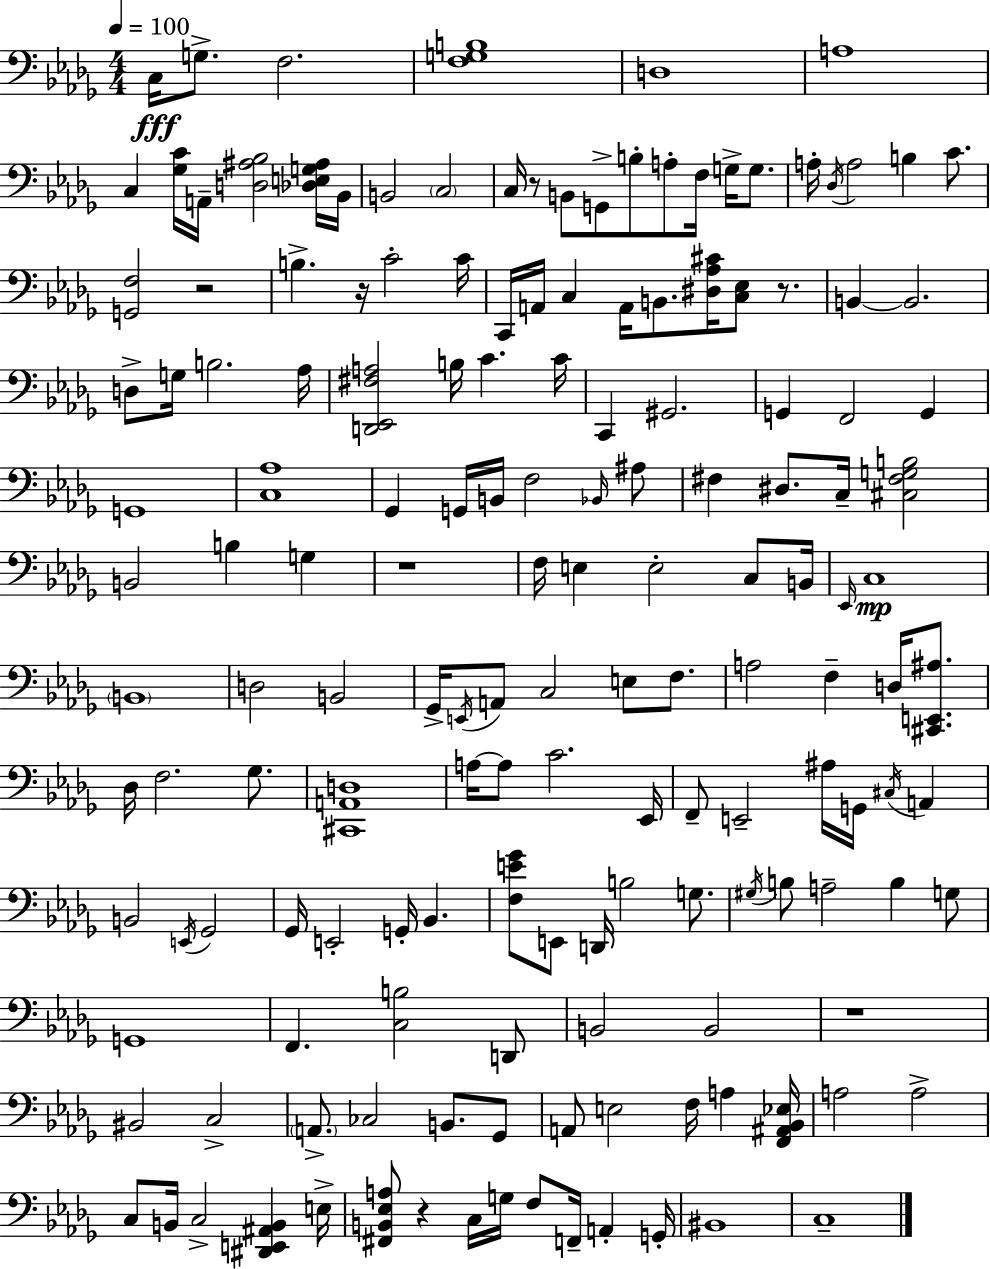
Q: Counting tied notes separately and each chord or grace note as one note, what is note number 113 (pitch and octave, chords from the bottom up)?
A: B3